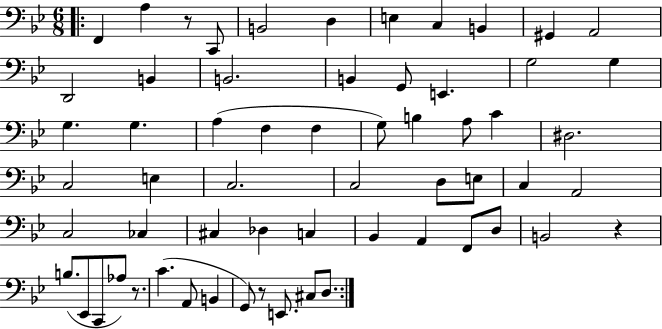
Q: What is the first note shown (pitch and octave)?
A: F2